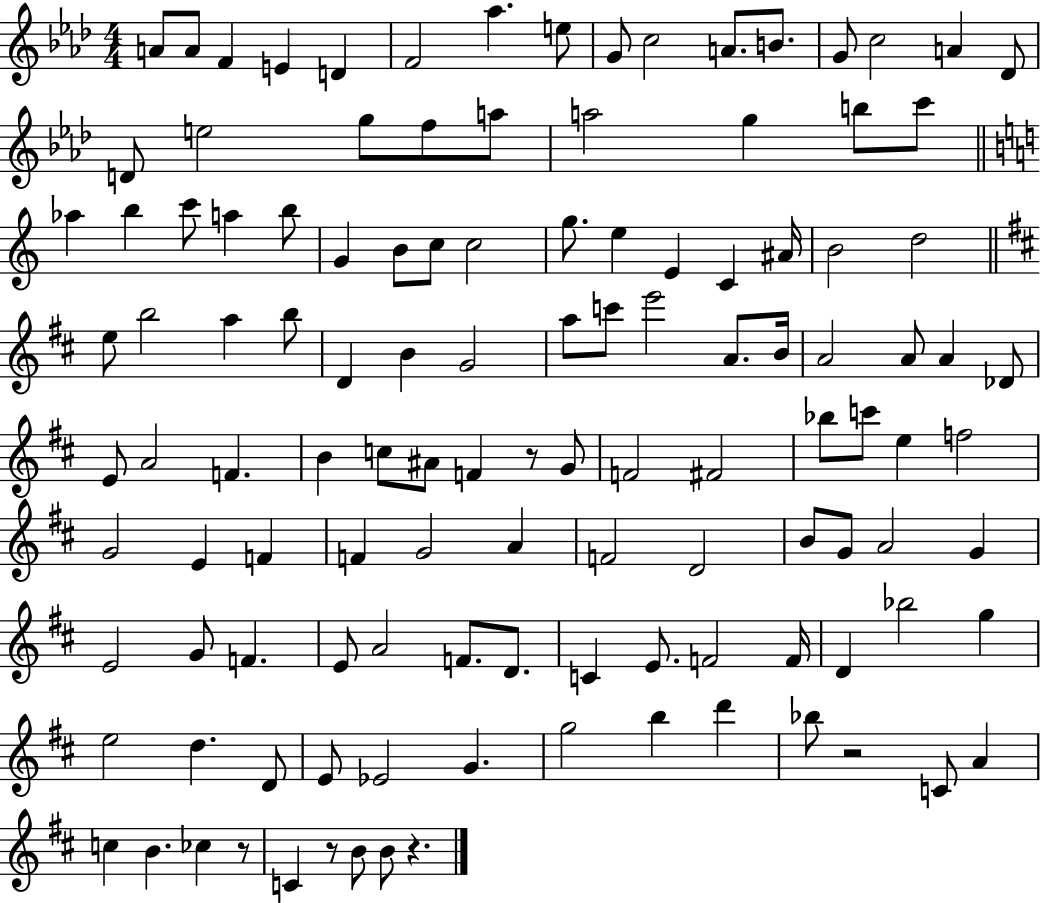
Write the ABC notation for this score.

X:1
T:
M:4/4
L:1/8
K:Ab
=A =A F2 =E2 =D2 | F4 a3 =e | G c4 =A3/2 =B3/2 | G c4 =A2 D |
=D =e4 g f =a | =a4 g2 =b c' ||
K:C
_a2 b2 c' =a2 b | G2 B c c4 | g3/2 e2 E2 C2 ^A/2 | B4 d4 ||
K:Bm
e b4 a2 b | D2 B2 G4 | a =c' e'4 A3/2 B/2 | A4 A A2 _D |
E A4 =F3 | B2 =c ^A =F2 z G | =F4 ^F4 | _b =c' e2 =f4 |
G4 E2 =F2 | =F2 G4 A2 | =F4 D4 | B G A4 G2 |
E4 G =F3 | E A4 =F3/2 D3/2 | =C2 E3/2 =F4 =F/2 | D2 _b4 g2 |
e4 d3 D | E _E4 G3 | g4 b2 d'2 | _b z4 =C A2 |
=c2 B3 _c2 z | =C2 z B B z3 |]